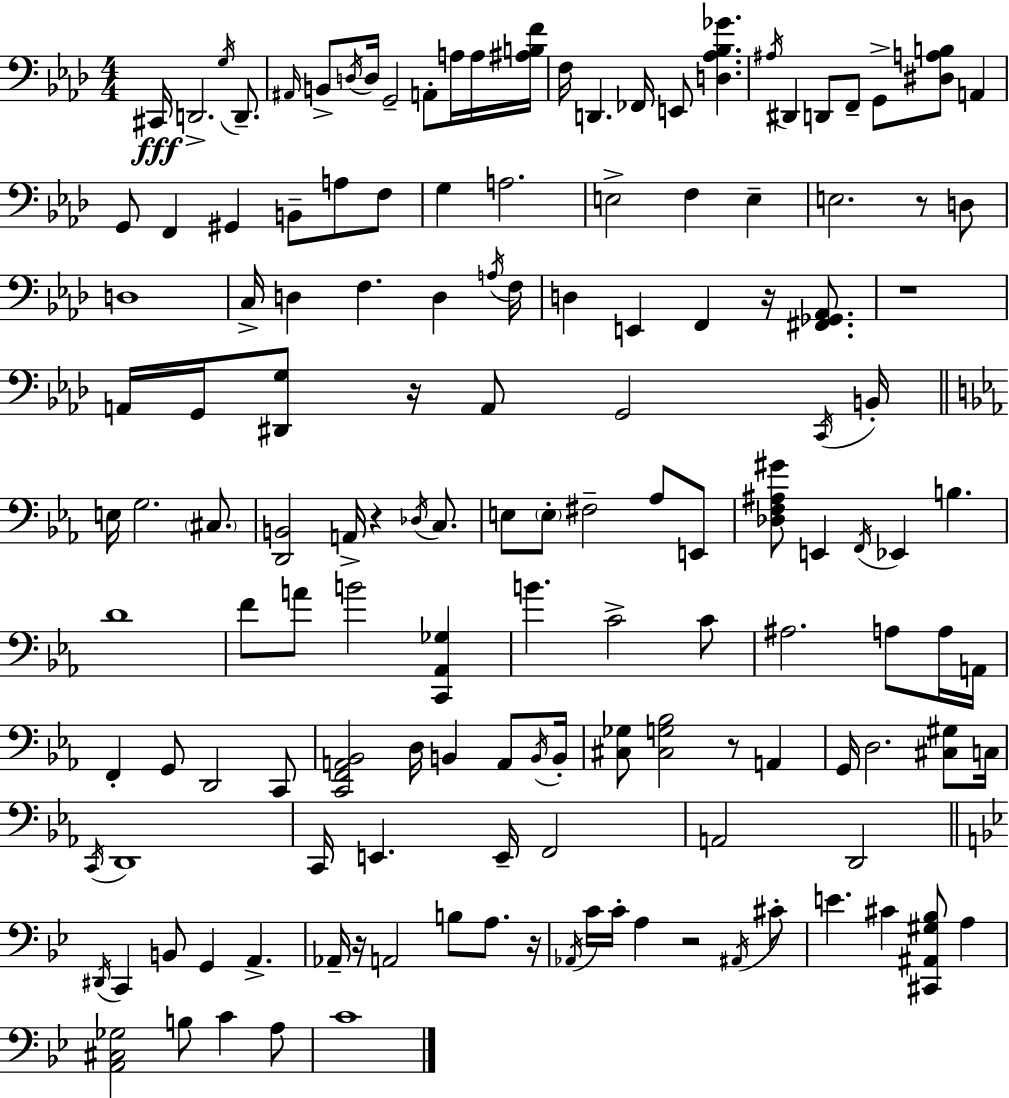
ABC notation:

X:1
T:
M:4/4
L:1/8
K:Ab clef=bass
!fff!^C,,/2 !accent!=D,,6 {/G,/2} !tenuto!=D,,3/2 | {^A,,/2} !accent!=B,, {/=D,/2} =D,/2 !tenuto!G,,4 .=A,, =A,/2 =A,/2 [^A,=B,F]/2 | F,/2 =D,,3 _F,,/2 =E,, [=D,A,B,_G]3 | {/^A,/2} ^D,,2 =D,, !tenuto!F,, !accent!G,, [^D,=A,=B,] =A,,2 |
G,, F,,2 ^G,,2 !tenuto!=B,, =A, F, | G,2 =A,6 | !accent!=E,4 F,2 !tenuto!=E,2 | =E,6 z =D, |
=D,8 | !accent!C,/2 =D,2 F,3 =D,2 {/=A,/2} F,/2 | =D,2 =E,,2 F,,2 z/2 [^F,,_G,,A,,]3/2 | z8 |
=A,,/2 G,,/2 [^D,,G,] z/2 =A,, G,,4 {/C,,/2} .=B,,/2 ||
K:Cm clef=bass
=E,/2 G,6 ^C,3/2 | [D,,=B,,]4 !accent!=A,,/2 z2 {/_D,/2} C,3/2 | =E, .=E, !tenuto!^F,4 A, =E,, | [_D,F,^A,^G] =E,,2 {/F,,/2} _E,,2 =B,3 |
D8 | F =A =B4 [C,,_A,,_G,]2 | =B3 !accent!C4 C | ^A,6 =A, =A,/2 =A,,/2 |
.F,,2 G,, D,,4 C,, | [C,,F,,=A,,B,,]4 D,/2 =B,,2 =A,, {/=B,,/2} .=B,,/2 | [^C,_G,] [^C,=G,B,]4 z =A,,2 | G,,/2 D,6 [^C,^G,] =C,/2 |
{/C,,/2} D,,8 | C,,/2 =E,,3 !tenuto!=E,,/2 F,,4 | =A,,4 D,,4 ||
K:Bb clef=bass
{/^D,,/2} C,,2 =B,, G,,2 !accent!A,,3 | !tenuto!_A,,/2 z/2 =A,,4 =B, =A,3/2 z/2 | {/_A,,/2} C/2 .C/2 =A,2 z4 {/^A,,/2} .^C | =E3 ^C2 [^C,,^A,,^G,B,] =A,2 |
[A,,^C,_G,]4 =B, =C2 A, | C8 |]